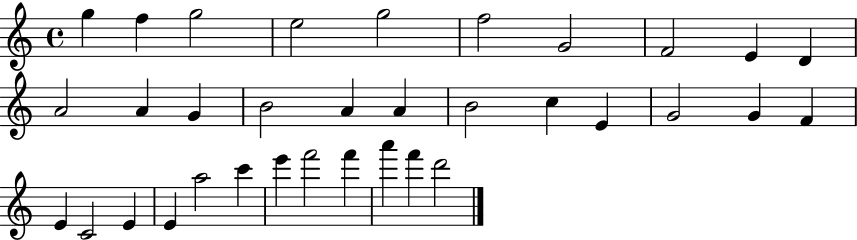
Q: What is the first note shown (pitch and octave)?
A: G5